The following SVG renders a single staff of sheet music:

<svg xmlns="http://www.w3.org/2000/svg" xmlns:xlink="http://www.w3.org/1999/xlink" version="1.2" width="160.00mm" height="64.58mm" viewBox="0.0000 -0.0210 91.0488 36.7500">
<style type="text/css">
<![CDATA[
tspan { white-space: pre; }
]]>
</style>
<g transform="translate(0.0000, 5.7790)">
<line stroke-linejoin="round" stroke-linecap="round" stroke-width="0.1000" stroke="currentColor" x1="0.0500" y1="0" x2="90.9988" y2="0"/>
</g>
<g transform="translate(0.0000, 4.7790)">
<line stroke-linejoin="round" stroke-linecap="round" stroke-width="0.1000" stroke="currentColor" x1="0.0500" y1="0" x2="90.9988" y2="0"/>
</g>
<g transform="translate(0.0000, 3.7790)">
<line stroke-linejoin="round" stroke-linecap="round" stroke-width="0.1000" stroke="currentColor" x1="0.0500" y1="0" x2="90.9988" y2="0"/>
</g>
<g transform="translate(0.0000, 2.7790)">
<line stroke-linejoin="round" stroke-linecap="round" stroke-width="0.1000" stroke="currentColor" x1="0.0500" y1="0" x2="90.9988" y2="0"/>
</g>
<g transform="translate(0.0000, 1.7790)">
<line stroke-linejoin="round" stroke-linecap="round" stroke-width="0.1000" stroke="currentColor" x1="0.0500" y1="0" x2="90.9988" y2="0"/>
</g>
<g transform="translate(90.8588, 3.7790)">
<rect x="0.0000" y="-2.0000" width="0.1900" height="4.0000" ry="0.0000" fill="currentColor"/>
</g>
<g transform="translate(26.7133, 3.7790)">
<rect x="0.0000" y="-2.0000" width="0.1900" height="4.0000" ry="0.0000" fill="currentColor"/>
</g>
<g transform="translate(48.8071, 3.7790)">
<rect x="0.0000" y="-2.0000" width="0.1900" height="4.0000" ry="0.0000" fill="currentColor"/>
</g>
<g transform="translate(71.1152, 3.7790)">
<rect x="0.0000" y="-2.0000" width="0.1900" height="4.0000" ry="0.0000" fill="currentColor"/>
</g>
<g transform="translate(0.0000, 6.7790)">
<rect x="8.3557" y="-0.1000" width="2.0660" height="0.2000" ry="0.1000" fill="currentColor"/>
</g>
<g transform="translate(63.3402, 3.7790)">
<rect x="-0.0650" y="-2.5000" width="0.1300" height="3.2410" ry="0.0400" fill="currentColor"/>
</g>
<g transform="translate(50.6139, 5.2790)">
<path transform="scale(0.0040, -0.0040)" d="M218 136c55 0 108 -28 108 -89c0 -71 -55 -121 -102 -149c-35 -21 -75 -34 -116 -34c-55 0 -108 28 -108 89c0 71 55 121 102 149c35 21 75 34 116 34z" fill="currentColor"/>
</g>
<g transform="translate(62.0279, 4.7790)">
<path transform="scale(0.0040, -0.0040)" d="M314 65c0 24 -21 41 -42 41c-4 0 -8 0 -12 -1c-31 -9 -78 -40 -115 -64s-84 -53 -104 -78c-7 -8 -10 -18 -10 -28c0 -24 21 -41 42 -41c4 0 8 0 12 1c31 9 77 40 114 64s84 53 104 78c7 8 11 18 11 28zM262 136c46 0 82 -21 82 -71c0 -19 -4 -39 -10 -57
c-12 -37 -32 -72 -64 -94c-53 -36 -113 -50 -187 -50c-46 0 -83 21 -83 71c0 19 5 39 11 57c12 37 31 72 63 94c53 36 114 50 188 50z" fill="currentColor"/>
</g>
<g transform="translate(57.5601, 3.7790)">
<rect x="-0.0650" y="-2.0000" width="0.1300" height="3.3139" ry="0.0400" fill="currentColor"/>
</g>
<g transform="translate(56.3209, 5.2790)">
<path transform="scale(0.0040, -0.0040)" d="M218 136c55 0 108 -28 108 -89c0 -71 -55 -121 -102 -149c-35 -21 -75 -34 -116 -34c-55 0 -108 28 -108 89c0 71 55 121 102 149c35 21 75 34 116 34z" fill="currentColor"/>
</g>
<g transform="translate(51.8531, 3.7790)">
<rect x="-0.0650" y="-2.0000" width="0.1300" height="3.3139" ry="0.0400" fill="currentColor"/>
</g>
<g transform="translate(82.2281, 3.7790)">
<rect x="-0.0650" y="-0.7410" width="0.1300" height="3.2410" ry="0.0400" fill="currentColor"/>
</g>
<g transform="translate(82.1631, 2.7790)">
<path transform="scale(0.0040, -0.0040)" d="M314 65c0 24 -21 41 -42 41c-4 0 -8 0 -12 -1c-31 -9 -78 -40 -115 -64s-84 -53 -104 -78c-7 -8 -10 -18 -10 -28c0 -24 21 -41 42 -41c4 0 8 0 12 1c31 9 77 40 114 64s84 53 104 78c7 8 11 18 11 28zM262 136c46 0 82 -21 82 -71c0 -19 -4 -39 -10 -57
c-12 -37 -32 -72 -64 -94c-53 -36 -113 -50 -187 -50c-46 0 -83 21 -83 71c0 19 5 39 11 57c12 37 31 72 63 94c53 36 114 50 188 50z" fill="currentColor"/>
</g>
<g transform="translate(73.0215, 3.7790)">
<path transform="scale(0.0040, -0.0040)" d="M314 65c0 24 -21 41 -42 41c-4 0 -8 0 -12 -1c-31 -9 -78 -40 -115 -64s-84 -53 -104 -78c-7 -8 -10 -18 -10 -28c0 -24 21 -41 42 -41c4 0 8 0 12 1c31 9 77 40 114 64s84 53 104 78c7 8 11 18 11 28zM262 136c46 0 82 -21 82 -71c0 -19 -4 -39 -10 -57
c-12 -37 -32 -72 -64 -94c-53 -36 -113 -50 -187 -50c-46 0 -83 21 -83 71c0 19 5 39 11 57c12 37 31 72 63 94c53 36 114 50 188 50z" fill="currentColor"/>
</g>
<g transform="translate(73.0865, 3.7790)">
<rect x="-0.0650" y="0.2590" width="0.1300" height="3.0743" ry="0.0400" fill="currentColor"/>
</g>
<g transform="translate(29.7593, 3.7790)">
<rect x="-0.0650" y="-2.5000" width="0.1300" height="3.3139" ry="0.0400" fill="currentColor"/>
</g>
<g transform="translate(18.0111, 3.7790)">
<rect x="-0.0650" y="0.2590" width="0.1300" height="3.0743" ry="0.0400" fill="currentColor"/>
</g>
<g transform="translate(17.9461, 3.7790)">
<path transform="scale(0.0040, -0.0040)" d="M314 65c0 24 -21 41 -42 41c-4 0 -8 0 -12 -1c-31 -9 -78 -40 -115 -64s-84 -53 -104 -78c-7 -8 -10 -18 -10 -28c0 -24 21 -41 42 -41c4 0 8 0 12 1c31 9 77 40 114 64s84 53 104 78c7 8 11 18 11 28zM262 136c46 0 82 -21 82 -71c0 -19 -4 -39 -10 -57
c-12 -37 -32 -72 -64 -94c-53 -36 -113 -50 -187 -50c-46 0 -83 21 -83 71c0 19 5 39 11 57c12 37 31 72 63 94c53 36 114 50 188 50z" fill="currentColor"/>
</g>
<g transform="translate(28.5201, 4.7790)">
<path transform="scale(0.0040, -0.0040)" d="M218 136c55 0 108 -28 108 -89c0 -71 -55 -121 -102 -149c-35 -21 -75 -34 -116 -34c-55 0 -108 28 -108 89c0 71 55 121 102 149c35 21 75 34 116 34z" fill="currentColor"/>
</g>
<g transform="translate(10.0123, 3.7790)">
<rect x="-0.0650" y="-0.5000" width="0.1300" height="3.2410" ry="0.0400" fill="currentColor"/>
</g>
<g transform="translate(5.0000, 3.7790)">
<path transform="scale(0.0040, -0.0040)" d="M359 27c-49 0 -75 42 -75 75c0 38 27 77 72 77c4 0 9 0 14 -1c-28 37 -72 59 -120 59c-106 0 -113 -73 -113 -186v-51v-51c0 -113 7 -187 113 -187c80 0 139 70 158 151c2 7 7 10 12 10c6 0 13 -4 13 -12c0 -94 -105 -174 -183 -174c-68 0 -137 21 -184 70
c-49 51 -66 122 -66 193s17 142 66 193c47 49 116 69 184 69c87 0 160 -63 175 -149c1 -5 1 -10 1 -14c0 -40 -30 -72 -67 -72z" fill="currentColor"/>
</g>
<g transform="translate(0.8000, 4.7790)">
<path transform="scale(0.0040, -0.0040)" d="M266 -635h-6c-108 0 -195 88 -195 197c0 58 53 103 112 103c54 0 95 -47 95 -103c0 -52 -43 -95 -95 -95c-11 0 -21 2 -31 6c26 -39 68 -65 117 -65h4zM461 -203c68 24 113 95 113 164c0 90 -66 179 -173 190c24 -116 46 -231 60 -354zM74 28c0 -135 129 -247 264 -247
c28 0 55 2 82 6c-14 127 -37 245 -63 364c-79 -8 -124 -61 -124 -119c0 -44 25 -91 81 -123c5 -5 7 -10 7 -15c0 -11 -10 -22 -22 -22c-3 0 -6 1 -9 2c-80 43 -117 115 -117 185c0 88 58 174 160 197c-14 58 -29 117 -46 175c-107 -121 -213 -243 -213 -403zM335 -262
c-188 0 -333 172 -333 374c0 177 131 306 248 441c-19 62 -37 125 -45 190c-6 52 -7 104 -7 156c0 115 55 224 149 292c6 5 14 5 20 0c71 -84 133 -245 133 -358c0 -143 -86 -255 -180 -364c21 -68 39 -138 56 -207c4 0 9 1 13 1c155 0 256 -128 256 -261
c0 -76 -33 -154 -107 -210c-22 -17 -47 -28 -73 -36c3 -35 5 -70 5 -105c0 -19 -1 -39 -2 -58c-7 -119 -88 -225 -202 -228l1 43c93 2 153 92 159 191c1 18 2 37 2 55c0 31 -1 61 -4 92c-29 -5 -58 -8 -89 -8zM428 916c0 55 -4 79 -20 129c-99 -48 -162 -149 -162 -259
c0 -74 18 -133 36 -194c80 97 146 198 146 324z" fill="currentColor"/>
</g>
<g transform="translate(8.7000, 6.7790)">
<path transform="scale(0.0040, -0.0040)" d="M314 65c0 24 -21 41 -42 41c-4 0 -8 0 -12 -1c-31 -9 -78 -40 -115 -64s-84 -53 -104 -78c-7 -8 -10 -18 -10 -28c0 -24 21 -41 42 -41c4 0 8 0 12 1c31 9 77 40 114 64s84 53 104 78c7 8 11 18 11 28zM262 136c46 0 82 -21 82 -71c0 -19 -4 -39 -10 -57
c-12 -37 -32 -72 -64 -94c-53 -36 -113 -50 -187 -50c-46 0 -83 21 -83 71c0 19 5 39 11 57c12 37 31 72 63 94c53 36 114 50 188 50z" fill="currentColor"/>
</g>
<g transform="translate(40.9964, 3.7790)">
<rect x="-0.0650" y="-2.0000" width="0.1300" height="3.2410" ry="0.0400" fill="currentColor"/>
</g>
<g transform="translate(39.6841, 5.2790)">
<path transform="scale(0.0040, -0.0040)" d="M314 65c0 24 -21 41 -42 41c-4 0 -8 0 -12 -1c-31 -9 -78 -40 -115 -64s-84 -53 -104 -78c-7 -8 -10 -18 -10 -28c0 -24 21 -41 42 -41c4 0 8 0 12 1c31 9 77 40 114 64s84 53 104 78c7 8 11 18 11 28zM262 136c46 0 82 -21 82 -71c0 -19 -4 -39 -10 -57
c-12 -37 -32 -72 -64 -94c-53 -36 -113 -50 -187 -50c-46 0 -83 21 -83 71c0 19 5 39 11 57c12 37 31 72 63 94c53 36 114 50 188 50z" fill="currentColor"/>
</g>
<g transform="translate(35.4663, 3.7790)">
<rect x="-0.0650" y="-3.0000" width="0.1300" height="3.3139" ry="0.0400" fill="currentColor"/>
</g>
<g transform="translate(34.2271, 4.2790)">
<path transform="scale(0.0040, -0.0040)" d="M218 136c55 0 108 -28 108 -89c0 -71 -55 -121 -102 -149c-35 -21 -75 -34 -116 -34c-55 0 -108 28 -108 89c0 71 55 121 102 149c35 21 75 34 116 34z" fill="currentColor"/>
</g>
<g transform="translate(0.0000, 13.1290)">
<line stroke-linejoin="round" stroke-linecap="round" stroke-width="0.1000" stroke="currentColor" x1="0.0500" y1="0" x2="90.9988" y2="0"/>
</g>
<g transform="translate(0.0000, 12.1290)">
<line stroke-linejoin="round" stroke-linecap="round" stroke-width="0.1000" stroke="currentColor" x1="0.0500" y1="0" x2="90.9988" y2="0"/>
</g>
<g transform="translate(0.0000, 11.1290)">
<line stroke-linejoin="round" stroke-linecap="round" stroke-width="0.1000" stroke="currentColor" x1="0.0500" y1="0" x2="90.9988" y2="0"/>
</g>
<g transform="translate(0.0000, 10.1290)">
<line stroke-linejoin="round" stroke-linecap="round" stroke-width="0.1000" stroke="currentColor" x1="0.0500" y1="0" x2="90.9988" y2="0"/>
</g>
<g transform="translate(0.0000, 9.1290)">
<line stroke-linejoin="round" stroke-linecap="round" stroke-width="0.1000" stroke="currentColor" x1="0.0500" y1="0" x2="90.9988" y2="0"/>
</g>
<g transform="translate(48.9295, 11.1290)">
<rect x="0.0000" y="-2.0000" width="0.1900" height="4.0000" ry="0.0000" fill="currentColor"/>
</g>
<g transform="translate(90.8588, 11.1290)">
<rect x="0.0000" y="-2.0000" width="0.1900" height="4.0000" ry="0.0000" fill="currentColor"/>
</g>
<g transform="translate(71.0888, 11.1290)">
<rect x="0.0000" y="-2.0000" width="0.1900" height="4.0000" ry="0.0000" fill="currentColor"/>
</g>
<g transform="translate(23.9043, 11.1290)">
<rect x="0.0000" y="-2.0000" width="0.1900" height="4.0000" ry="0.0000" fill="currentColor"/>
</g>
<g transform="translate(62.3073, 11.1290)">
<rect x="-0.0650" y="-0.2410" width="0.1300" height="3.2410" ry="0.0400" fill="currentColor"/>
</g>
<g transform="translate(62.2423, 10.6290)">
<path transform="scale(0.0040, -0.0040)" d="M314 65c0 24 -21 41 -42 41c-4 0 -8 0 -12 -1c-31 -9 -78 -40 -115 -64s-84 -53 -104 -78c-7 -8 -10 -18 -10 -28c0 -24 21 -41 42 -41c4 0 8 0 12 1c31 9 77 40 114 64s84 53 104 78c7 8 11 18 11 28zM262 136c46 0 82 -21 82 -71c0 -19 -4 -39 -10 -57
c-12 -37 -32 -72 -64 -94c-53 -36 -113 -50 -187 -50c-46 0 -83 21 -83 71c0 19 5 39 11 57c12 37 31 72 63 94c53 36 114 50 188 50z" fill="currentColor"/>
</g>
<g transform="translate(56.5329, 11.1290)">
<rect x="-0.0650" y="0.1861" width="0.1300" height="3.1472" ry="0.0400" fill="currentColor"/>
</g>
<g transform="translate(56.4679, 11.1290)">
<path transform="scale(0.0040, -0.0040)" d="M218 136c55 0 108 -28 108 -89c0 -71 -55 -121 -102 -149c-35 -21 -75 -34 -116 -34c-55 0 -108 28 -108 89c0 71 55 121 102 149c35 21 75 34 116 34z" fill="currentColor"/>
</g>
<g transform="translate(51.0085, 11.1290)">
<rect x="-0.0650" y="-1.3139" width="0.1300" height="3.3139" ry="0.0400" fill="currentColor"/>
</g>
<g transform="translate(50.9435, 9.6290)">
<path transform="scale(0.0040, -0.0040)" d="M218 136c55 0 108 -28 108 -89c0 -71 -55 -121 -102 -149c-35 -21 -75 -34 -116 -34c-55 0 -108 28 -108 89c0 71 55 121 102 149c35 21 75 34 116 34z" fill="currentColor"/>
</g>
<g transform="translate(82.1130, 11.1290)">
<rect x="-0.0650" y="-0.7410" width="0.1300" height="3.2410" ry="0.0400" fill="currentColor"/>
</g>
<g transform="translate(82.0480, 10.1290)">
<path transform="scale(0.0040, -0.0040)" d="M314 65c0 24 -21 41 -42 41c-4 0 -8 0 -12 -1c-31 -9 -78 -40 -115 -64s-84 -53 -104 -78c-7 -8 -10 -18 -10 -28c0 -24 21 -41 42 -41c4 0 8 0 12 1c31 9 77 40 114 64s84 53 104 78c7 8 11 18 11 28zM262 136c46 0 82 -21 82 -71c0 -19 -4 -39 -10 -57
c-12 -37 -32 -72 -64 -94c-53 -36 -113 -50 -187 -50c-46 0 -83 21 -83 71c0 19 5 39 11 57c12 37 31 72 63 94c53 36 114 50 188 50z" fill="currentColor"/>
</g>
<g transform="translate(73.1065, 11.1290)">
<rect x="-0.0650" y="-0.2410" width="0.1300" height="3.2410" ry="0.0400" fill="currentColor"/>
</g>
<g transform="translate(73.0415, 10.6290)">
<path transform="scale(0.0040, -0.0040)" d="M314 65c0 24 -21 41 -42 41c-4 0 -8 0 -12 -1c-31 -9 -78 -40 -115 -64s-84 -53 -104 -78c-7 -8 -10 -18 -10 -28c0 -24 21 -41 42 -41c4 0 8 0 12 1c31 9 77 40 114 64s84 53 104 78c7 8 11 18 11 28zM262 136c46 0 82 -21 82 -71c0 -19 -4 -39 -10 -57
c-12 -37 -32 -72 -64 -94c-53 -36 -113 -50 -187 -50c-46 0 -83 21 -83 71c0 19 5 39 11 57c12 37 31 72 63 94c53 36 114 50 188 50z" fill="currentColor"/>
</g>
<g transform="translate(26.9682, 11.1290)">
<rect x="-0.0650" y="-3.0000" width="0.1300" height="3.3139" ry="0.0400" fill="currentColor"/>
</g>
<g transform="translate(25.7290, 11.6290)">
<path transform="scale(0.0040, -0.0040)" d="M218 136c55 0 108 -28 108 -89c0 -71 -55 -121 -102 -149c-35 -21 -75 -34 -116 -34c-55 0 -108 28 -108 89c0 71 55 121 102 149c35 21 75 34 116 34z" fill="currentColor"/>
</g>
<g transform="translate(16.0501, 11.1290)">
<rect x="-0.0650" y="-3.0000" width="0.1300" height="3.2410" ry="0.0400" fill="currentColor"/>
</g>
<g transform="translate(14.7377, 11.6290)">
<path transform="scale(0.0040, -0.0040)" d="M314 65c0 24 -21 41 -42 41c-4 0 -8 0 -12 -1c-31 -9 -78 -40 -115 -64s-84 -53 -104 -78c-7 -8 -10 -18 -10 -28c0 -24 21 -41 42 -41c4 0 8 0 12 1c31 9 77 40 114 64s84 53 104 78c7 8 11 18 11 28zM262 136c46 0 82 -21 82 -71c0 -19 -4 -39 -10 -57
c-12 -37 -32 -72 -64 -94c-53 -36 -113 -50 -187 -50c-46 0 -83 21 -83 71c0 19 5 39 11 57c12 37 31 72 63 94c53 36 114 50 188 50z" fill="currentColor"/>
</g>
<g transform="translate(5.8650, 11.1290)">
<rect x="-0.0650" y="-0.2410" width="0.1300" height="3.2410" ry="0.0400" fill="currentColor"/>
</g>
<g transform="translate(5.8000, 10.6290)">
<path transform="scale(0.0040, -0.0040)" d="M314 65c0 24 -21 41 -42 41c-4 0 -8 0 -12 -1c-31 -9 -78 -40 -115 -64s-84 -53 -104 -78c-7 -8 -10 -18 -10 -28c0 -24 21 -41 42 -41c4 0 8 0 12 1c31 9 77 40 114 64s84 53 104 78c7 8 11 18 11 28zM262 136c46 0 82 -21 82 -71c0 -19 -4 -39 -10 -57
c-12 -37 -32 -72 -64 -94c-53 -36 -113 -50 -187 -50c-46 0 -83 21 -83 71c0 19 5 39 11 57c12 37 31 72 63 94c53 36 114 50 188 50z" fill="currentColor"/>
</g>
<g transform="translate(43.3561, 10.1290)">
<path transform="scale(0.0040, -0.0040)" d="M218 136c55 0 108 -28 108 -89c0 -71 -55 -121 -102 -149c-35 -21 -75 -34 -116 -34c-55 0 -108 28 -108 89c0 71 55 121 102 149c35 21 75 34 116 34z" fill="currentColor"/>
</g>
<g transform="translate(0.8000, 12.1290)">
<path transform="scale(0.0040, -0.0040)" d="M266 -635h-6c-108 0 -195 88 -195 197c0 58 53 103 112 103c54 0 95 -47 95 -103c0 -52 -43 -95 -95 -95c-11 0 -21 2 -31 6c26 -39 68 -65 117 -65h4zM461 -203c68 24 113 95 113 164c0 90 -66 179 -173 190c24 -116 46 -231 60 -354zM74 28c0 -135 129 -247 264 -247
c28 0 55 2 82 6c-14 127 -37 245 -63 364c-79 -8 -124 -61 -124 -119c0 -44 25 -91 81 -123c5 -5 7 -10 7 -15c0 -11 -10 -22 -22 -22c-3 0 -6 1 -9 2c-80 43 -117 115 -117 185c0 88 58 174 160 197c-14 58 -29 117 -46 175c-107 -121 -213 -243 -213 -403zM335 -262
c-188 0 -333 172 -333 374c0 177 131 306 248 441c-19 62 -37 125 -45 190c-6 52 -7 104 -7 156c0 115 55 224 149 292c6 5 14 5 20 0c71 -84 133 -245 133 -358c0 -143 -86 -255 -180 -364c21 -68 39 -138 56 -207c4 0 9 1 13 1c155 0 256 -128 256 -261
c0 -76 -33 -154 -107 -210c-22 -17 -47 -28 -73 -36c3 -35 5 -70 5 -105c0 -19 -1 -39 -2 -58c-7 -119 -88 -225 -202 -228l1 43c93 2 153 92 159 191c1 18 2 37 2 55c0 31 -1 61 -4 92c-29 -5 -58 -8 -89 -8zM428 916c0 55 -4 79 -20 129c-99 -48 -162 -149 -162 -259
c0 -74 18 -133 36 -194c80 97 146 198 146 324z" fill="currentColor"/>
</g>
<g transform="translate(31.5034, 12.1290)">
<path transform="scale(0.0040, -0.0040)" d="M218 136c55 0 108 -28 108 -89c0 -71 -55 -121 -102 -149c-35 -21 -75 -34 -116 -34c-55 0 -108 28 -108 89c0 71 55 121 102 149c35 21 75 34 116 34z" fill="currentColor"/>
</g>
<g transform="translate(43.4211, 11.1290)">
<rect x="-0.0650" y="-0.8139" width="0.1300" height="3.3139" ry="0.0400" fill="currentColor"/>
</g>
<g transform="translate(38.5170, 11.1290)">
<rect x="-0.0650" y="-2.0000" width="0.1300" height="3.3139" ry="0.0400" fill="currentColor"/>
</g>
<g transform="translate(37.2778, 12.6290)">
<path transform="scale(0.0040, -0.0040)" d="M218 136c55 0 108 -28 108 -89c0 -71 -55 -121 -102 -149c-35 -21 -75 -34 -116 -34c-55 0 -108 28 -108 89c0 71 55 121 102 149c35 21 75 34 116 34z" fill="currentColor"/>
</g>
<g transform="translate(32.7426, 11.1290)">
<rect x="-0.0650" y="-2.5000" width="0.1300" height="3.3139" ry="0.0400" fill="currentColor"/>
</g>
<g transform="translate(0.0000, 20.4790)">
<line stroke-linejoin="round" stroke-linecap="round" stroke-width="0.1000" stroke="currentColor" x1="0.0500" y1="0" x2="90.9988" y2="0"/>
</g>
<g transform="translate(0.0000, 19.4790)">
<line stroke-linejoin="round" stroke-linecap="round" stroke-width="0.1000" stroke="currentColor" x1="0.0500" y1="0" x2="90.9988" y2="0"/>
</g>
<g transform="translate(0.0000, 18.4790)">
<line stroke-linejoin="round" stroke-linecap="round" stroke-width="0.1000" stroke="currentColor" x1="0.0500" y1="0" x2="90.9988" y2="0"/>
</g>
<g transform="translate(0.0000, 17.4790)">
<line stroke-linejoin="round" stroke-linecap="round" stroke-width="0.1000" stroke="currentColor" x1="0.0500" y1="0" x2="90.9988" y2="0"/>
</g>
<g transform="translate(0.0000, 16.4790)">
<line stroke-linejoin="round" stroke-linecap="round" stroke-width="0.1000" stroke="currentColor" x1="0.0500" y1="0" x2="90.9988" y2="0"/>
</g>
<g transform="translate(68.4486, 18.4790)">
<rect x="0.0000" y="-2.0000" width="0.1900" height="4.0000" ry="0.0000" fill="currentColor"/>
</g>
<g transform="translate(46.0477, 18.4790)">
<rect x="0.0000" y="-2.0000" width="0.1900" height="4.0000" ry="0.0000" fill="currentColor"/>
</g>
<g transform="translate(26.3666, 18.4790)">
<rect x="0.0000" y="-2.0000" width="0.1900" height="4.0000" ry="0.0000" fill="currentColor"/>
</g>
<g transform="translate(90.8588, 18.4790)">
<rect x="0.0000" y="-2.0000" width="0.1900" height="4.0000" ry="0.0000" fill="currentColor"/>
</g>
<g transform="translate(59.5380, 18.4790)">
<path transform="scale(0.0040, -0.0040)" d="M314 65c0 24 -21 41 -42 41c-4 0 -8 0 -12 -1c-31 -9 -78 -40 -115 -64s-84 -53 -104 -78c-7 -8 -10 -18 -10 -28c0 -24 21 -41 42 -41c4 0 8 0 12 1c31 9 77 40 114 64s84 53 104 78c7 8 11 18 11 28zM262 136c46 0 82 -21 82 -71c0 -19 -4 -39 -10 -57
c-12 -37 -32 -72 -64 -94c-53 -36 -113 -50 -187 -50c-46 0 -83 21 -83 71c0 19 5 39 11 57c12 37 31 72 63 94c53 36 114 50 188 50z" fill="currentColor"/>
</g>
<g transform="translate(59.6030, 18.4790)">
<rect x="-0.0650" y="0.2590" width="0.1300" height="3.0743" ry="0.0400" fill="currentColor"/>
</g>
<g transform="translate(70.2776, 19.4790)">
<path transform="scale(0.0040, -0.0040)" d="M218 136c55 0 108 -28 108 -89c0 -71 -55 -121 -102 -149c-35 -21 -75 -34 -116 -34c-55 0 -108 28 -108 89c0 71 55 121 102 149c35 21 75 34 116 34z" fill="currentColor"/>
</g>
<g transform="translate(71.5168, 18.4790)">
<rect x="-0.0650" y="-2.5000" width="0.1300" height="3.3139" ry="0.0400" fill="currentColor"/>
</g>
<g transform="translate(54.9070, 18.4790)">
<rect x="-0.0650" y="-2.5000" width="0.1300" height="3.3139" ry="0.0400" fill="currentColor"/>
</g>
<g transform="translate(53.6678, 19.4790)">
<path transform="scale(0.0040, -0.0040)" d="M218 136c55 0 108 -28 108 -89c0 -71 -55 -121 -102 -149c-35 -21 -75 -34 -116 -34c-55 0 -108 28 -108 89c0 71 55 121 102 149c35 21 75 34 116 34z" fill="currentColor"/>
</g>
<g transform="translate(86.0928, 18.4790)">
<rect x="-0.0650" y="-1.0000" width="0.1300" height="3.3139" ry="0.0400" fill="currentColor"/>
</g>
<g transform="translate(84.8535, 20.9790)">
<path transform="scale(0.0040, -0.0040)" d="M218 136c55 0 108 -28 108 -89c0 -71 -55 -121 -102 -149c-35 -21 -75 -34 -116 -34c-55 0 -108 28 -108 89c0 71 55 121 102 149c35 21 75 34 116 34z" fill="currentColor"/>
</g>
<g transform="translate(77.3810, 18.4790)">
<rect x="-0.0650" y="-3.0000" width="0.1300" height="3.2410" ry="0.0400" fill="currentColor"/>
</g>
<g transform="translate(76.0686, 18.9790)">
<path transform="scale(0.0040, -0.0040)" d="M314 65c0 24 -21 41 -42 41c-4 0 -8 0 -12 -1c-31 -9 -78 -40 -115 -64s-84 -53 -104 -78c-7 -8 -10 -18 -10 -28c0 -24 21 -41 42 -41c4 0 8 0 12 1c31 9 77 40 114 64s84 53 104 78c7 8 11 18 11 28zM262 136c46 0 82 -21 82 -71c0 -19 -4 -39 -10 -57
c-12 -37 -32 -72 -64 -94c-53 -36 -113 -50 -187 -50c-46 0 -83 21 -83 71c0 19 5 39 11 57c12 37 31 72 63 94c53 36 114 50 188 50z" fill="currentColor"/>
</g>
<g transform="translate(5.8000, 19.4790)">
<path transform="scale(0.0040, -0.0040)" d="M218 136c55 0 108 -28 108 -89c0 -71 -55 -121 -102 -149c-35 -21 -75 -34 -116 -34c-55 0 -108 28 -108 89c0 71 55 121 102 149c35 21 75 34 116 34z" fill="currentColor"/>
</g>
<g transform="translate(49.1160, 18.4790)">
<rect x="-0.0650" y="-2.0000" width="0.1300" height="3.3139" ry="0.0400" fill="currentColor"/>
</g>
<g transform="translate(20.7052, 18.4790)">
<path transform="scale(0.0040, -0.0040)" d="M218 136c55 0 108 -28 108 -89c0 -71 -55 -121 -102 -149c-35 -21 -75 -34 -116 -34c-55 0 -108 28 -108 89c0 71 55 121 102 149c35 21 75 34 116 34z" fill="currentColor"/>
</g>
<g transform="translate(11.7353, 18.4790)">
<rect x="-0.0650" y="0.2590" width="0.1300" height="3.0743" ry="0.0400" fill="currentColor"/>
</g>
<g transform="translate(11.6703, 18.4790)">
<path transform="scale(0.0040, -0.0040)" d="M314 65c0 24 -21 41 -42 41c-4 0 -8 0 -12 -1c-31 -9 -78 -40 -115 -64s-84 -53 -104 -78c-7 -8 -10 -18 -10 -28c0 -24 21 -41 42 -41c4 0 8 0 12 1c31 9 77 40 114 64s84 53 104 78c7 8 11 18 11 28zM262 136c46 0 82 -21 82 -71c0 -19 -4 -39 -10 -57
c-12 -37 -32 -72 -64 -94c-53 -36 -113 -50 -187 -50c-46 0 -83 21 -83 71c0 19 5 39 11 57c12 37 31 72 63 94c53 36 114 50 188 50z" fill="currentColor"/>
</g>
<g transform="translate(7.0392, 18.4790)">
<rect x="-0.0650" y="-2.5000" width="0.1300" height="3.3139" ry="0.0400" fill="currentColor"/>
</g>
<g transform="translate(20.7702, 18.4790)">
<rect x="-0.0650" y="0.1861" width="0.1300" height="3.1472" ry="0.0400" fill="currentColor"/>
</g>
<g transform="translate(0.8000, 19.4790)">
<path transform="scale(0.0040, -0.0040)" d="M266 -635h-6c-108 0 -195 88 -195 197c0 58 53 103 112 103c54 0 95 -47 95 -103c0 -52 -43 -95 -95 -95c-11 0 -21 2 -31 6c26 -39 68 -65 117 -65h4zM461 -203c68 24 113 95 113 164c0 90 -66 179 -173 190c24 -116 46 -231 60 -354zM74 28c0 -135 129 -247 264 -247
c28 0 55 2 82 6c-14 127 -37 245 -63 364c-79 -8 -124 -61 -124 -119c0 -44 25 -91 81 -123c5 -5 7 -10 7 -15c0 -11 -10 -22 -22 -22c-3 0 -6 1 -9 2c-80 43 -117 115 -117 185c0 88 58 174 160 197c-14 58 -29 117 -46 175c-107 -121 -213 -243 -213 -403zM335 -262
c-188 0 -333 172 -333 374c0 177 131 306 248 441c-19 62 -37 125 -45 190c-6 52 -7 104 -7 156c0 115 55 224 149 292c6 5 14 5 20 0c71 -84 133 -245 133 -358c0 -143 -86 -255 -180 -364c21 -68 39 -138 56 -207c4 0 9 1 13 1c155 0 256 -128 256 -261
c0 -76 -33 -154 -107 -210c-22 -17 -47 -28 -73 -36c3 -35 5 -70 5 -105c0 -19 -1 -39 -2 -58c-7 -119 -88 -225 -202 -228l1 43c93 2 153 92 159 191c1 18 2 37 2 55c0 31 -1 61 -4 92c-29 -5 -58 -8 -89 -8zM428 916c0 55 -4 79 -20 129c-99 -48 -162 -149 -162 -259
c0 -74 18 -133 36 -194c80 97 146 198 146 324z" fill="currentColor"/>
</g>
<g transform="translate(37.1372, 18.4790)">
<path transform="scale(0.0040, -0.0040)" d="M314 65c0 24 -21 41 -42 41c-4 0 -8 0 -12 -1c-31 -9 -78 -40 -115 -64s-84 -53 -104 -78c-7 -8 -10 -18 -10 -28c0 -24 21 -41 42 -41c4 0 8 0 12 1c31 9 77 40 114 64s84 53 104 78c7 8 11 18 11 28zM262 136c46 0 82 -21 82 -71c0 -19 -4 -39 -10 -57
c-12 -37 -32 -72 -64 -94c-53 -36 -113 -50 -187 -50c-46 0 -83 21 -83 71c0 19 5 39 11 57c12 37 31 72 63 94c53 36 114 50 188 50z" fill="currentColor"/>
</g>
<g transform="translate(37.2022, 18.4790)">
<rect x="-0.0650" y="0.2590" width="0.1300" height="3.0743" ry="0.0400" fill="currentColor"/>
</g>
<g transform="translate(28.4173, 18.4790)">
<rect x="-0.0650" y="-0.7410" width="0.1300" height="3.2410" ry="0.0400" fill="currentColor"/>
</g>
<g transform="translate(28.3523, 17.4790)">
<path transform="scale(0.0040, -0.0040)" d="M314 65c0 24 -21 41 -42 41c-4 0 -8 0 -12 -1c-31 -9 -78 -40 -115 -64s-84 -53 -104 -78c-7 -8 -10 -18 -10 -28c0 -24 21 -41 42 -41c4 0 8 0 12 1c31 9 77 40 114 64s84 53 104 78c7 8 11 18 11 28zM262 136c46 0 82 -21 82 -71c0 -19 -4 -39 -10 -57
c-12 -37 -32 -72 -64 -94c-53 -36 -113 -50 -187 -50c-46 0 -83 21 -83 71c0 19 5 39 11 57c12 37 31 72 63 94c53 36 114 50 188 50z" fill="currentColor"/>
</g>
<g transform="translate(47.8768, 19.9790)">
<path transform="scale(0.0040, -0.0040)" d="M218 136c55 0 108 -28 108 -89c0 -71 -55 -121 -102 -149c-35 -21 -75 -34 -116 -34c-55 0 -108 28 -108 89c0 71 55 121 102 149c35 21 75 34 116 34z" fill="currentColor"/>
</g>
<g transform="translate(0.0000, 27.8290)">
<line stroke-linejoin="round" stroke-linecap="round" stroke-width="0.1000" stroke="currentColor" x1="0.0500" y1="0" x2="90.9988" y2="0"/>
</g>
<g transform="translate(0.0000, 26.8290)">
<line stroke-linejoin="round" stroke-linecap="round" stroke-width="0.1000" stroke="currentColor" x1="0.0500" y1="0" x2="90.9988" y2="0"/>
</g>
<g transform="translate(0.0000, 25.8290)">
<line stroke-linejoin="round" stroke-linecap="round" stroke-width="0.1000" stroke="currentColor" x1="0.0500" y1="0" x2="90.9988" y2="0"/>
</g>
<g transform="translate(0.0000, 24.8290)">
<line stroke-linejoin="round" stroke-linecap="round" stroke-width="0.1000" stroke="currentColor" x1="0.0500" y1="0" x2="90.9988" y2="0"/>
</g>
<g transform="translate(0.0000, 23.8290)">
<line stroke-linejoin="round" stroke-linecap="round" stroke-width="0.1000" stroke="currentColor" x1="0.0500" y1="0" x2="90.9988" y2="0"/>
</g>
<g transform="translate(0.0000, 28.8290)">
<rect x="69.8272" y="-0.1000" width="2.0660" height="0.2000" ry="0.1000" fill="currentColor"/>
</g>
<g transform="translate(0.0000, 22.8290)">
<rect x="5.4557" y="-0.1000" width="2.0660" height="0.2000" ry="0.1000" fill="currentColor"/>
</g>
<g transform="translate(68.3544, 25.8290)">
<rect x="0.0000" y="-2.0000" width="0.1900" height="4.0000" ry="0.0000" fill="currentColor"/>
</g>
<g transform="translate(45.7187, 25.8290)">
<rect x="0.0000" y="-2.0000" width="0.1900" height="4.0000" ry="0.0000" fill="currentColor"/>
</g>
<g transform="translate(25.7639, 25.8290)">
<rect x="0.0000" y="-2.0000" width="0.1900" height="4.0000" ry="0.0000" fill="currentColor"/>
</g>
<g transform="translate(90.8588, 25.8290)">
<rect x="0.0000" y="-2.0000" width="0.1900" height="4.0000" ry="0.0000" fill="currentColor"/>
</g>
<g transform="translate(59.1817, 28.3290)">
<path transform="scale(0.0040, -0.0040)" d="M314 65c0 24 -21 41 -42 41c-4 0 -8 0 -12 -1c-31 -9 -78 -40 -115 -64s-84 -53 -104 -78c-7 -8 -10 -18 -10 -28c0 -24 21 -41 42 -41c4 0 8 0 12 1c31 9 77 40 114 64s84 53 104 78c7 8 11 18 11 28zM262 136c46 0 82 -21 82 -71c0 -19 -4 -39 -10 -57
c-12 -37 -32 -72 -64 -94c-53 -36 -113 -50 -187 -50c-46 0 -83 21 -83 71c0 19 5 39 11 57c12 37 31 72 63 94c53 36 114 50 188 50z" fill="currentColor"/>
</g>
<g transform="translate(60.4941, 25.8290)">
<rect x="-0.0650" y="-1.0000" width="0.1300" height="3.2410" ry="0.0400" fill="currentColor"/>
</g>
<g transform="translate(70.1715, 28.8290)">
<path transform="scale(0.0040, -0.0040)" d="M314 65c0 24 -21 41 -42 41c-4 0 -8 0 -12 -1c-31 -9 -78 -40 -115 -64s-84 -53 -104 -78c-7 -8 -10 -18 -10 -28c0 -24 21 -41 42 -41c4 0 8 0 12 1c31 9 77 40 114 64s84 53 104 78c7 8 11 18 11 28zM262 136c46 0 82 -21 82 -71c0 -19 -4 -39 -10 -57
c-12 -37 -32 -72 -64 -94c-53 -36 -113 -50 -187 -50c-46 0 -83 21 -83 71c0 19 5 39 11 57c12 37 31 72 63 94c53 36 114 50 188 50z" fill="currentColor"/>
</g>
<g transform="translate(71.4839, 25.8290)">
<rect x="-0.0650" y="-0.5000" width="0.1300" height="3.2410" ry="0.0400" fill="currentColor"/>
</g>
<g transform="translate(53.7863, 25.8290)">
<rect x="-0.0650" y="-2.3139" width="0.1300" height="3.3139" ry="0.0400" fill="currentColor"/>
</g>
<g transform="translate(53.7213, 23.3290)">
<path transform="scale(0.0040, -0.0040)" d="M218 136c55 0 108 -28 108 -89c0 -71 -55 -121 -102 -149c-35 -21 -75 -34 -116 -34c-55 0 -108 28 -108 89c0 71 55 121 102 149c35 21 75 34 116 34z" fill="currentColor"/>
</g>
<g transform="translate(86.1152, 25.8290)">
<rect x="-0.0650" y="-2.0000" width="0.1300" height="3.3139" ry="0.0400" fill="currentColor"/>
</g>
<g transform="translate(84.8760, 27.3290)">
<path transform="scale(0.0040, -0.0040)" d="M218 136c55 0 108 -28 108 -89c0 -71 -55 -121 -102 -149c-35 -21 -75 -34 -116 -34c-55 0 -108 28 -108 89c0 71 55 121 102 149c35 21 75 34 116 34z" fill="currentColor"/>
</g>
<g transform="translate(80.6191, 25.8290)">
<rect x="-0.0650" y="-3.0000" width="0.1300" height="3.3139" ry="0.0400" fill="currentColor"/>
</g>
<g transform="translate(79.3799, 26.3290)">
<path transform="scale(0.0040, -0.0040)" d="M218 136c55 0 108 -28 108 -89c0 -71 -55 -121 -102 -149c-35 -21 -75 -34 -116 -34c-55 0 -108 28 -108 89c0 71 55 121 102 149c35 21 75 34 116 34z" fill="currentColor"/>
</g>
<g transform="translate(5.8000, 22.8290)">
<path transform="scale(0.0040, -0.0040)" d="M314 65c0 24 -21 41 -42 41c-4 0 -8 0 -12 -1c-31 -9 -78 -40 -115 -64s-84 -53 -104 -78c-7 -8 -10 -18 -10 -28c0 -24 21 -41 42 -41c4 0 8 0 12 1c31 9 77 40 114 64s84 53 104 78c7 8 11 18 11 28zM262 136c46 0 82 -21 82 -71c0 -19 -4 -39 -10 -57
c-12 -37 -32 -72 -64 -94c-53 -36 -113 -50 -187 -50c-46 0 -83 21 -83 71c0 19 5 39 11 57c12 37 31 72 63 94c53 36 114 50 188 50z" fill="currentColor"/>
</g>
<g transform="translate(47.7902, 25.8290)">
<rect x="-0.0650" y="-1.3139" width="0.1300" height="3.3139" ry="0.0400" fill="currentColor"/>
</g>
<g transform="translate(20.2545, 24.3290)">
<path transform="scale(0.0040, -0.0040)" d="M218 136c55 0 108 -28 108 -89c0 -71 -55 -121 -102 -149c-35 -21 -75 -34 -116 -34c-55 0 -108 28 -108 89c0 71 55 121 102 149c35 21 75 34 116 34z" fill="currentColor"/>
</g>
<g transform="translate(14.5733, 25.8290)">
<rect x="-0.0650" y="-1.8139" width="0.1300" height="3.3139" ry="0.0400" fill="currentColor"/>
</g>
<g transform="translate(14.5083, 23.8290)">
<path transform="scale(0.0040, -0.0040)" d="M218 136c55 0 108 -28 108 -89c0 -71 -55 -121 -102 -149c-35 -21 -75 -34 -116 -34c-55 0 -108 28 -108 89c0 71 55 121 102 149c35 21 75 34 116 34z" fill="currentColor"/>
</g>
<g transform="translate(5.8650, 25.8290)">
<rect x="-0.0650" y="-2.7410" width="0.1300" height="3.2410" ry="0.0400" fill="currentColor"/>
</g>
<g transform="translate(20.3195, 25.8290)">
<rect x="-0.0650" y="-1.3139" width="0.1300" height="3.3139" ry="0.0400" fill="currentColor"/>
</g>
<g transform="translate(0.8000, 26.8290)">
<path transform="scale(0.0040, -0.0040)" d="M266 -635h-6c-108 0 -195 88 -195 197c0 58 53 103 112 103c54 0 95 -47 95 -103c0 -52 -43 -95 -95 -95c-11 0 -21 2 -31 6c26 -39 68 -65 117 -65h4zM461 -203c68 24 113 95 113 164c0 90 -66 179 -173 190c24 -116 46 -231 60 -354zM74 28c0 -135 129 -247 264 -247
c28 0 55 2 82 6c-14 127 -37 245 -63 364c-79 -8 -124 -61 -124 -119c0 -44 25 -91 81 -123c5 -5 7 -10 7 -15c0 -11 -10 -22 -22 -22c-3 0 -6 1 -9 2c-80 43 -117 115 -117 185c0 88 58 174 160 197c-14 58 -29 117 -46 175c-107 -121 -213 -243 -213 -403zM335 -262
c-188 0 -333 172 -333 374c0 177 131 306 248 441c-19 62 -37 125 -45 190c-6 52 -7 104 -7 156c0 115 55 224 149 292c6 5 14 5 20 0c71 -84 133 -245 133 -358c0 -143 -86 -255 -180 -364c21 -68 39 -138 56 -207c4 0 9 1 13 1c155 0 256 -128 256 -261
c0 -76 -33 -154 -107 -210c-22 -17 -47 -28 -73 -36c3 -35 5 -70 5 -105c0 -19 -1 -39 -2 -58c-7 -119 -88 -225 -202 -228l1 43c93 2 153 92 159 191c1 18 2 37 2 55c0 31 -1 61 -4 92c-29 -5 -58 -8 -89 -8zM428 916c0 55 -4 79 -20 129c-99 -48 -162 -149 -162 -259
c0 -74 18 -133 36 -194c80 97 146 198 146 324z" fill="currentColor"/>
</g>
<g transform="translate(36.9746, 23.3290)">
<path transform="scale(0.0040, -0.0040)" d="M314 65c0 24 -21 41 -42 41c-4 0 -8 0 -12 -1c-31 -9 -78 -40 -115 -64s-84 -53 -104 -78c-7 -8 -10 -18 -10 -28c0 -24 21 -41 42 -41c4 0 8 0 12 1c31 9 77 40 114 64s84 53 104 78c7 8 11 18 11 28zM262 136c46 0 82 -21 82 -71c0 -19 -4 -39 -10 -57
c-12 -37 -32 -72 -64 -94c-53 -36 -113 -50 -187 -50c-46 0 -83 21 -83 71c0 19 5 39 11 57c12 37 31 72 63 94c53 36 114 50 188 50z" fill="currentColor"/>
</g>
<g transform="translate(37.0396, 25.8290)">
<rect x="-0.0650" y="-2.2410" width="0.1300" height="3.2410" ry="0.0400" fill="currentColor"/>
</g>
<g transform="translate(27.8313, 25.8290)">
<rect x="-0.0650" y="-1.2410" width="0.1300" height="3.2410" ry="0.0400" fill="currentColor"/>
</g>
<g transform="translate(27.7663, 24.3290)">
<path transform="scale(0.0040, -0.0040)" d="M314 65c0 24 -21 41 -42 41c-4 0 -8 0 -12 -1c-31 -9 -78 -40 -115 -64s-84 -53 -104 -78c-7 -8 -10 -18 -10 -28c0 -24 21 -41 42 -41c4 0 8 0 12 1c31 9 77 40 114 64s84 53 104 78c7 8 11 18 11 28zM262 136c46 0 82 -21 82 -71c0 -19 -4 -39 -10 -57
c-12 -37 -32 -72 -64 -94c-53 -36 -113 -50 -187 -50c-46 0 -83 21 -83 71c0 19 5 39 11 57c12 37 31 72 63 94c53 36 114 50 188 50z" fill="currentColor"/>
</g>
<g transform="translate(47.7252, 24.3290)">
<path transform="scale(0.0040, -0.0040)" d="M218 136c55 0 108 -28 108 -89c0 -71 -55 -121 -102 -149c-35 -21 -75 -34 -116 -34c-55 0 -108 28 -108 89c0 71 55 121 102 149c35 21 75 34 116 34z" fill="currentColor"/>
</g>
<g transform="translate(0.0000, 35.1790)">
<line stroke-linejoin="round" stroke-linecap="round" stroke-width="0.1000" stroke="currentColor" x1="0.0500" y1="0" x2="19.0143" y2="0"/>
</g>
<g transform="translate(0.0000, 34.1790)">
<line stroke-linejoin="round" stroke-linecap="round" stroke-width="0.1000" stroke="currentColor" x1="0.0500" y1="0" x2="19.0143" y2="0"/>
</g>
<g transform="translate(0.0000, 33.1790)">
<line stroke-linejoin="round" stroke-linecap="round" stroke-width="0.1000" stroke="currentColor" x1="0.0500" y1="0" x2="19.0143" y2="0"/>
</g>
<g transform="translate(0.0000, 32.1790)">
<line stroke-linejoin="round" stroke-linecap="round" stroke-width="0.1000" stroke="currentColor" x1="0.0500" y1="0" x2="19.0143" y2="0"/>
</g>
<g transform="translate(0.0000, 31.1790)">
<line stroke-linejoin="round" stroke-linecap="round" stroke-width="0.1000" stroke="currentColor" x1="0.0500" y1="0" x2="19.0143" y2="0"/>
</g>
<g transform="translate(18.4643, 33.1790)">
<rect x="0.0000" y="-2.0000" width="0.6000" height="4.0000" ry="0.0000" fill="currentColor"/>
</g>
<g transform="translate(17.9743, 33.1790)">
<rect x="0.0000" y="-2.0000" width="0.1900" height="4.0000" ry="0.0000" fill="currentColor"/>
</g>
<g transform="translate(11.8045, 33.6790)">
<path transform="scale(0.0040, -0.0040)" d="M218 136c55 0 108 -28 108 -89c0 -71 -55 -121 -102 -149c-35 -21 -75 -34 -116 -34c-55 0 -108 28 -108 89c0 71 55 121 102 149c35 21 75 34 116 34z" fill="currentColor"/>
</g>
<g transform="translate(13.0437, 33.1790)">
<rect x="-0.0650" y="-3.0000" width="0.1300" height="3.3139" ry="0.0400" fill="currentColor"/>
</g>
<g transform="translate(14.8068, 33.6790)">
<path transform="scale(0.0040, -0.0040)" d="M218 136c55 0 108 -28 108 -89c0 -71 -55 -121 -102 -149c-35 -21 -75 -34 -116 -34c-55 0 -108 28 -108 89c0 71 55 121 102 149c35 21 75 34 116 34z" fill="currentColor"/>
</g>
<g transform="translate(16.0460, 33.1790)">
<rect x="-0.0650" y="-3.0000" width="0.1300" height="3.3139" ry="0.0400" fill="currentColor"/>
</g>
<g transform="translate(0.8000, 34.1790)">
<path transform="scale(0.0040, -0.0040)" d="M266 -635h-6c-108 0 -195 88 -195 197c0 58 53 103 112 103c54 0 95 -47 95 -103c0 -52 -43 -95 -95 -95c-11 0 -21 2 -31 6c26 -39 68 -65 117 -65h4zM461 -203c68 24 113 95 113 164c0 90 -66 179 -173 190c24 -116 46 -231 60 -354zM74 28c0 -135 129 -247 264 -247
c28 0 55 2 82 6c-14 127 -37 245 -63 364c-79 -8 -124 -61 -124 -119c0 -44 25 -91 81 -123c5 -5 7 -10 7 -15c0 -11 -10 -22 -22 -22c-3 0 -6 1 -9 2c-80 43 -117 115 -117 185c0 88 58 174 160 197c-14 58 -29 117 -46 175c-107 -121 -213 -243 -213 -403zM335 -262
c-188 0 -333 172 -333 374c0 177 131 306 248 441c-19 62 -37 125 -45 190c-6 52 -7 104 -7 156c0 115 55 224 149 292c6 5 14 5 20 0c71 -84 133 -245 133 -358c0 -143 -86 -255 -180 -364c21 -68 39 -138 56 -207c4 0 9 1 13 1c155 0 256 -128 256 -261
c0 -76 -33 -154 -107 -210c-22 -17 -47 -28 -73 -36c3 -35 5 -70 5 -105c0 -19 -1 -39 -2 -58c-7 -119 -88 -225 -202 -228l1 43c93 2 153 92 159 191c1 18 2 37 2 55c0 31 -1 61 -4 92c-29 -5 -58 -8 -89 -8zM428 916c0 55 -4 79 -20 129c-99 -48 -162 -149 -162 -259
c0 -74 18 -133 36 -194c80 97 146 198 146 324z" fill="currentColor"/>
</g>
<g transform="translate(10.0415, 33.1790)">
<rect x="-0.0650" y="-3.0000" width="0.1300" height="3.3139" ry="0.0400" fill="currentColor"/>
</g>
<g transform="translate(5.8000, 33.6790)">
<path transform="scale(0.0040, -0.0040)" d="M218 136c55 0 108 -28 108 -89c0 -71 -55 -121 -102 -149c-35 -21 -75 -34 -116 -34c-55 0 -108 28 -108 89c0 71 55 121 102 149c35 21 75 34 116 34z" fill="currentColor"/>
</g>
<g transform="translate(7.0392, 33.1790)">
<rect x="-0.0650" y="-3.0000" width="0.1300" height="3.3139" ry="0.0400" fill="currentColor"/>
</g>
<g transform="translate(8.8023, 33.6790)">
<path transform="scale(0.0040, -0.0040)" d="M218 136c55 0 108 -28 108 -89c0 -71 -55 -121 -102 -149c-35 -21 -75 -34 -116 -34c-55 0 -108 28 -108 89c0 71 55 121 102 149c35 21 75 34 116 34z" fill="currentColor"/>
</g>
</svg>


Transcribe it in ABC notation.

X:1
T:
M:C
L:1/8
K:C
C4 B4 | G2 A2 F4 | F2 F2 G4 | B4 d4 |
c4 A4 | A2 G2 F2 d2 | e2 B2 c4 | c4 d4 |
G2 B4 B2 | d4 B4 | F2 G2 B4 | G2 A4 D2 |
a4 f2 e2 | e4 g4 | e2 g2 D4 | C4 A2 F2 |
A2 A2 A2 A2 |]